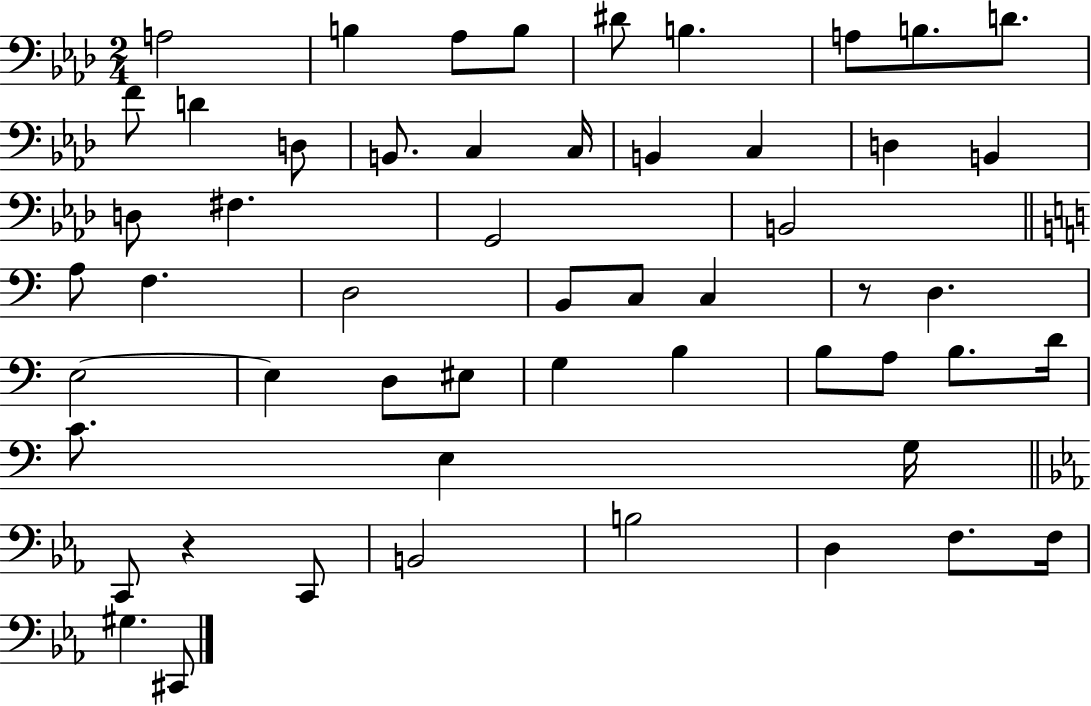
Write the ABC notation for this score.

X:1
T:
M:2/4
L:1/8
K:Ab clef=bass
=A,4 | =B,2 A, =B, | ^D =B,3 | =A, =B,3/2 =D3/2 |
F =D2 =D, | =B,,3/2 C,2 C,/2 | =B,,2 C,2 | =D,2 =B,,2 |
=D, ^F,3 | G,,4 | =B,,4 ||
K:C clef=bass
A, F,3 | D,4 | B,, C, C,2 | z D,3 |
E,4- | E,2 D, ^E, | G,2 B,2 | B, A, B,3/2 D/2 |
C3/2 E,2 G,/2 ||
K:Cm clef=bass
C,, z2 C,, | =B,,4 | =B,4 | D,2 F,3/2 F,/2 |
^G,3 ^C,, |]